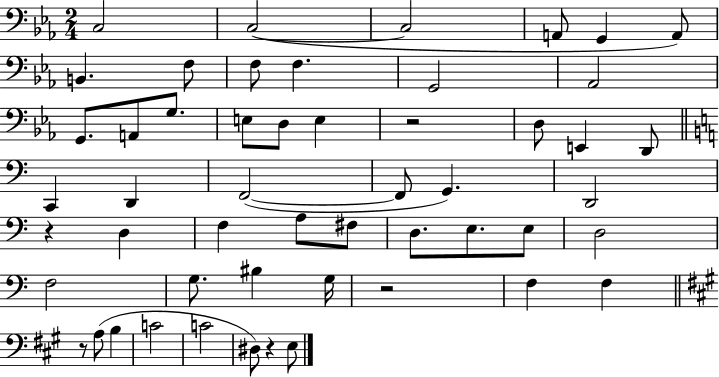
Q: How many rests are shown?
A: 5